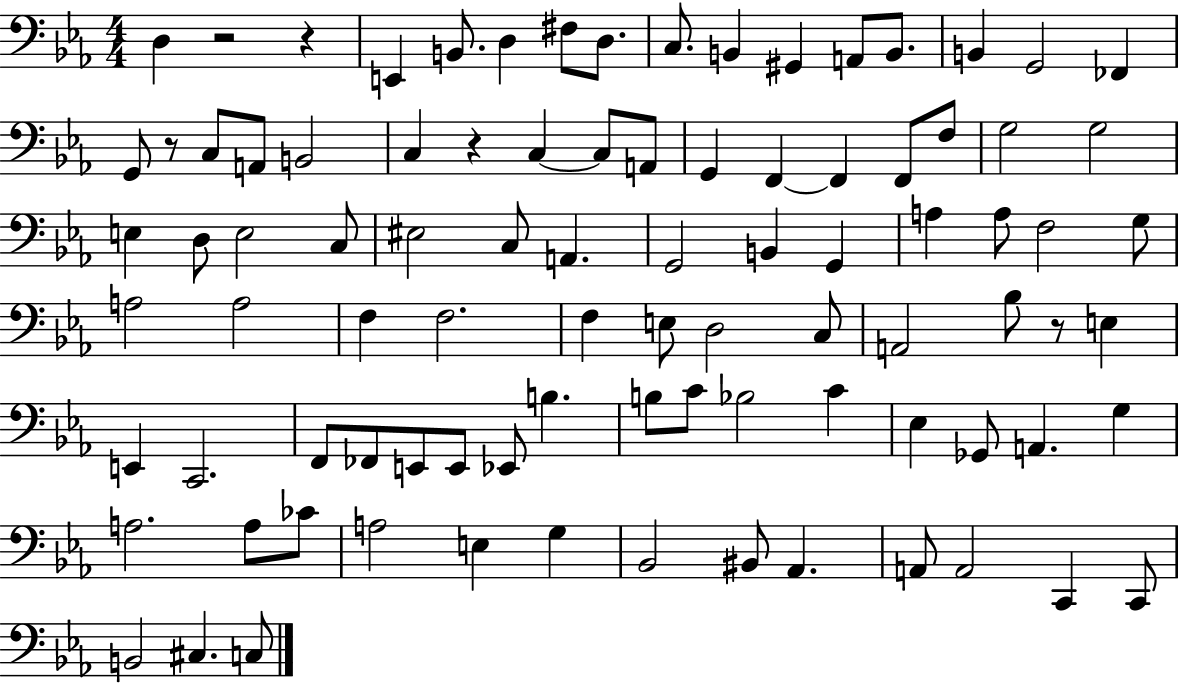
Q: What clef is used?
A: bass